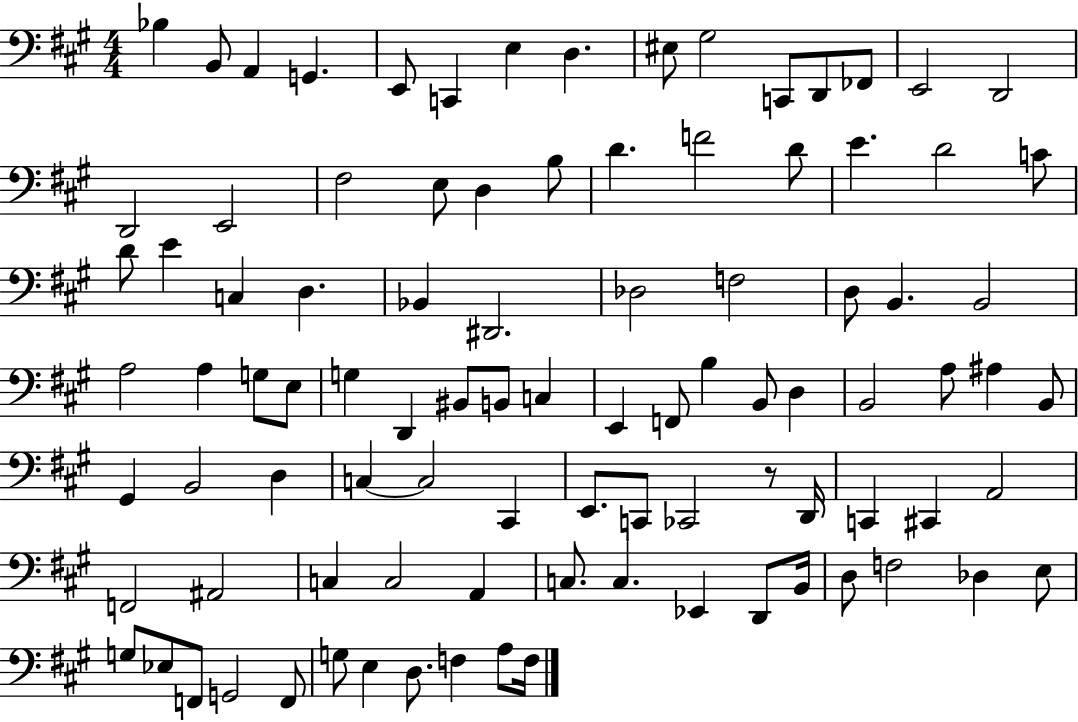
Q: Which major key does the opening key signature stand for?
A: A major